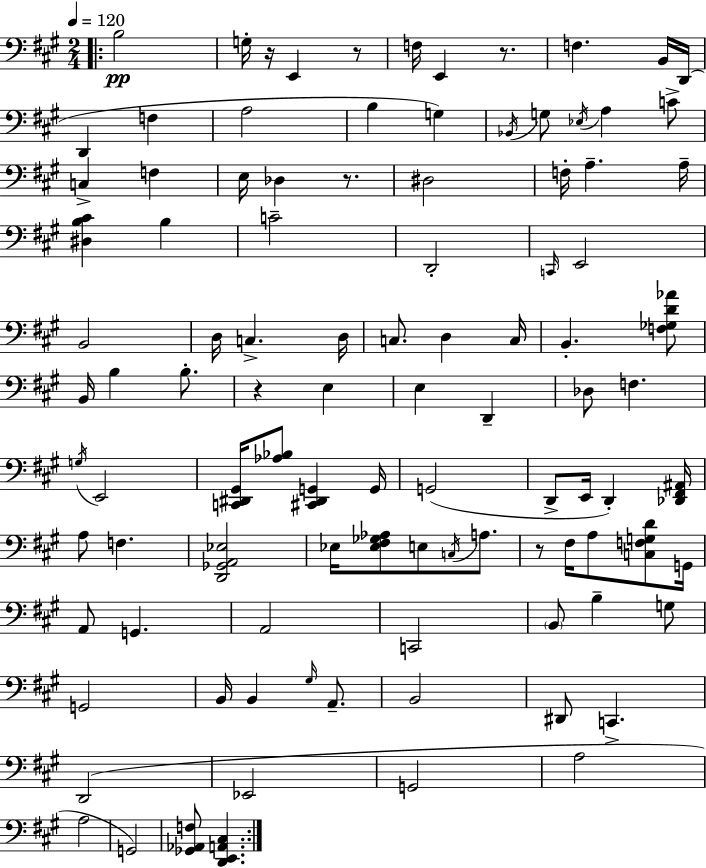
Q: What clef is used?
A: bass